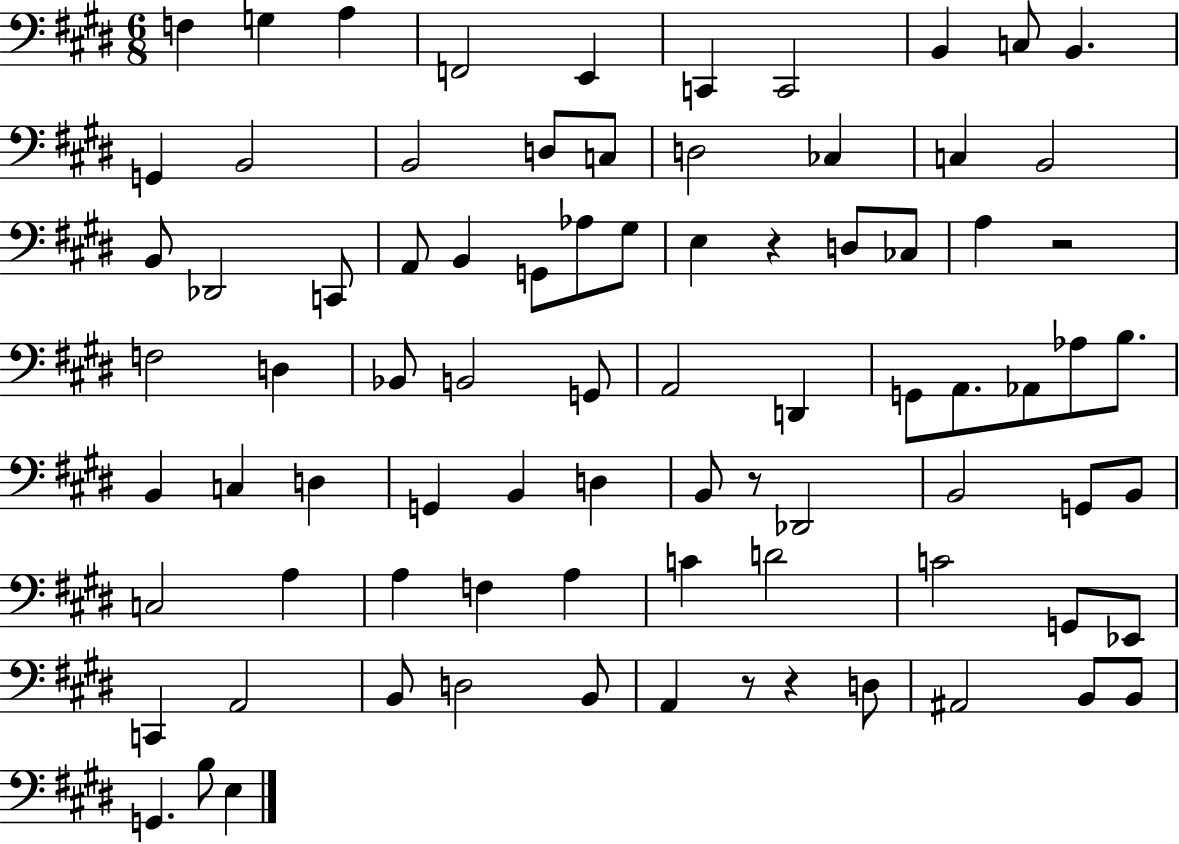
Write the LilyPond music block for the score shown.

{
  \clef bass
  \numericTimeSignature
  \time 6/8
  \key e \major
  f4 g4 a4 | f,2 e,4 | c,4 c,2 | b,4 c8 b,4. | \break g,4 b,2 | b,2 d8 c8 | d2 ces4 | c4 b,2 | \break b,8 des,2 c,8 | a,8 b,4 g,8 aes8 gis8 | e4 r4 d8 ces8 | a4 r2 | \break f2 d4 | bes,8 b,2 g,8 | a,2 d,4 | g,8 a,8. aes,8 aes8 b8. | \break b,4 c4 d4 | g,4 b,4 d4 | b,8 r8 des,2 | b,2 g,8 b,8 | \break c2 a4 | a4 f4 a4 | c'4 d'2 | c'2 g,8 ees,8 | \break c,4 a,2 | b,8 d2 b,8 | a,4 r8 r4 d8 | ais,2 b,8 b,8 | \break g,4. b8 e4 | \bar "|."
}